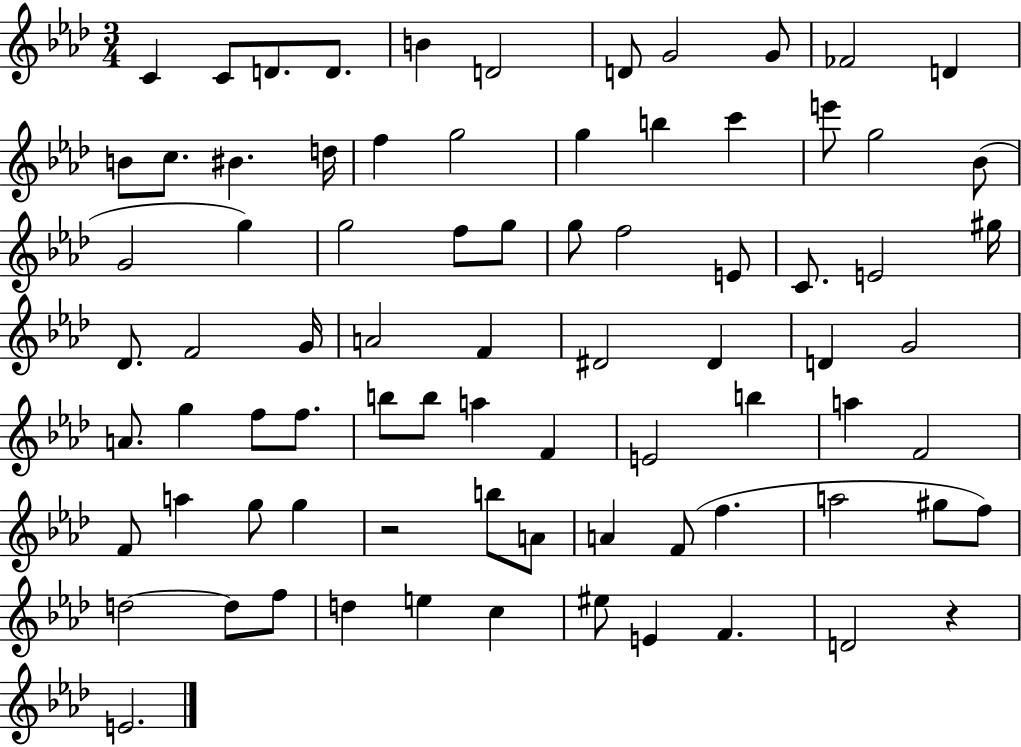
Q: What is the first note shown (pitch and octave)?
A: C4